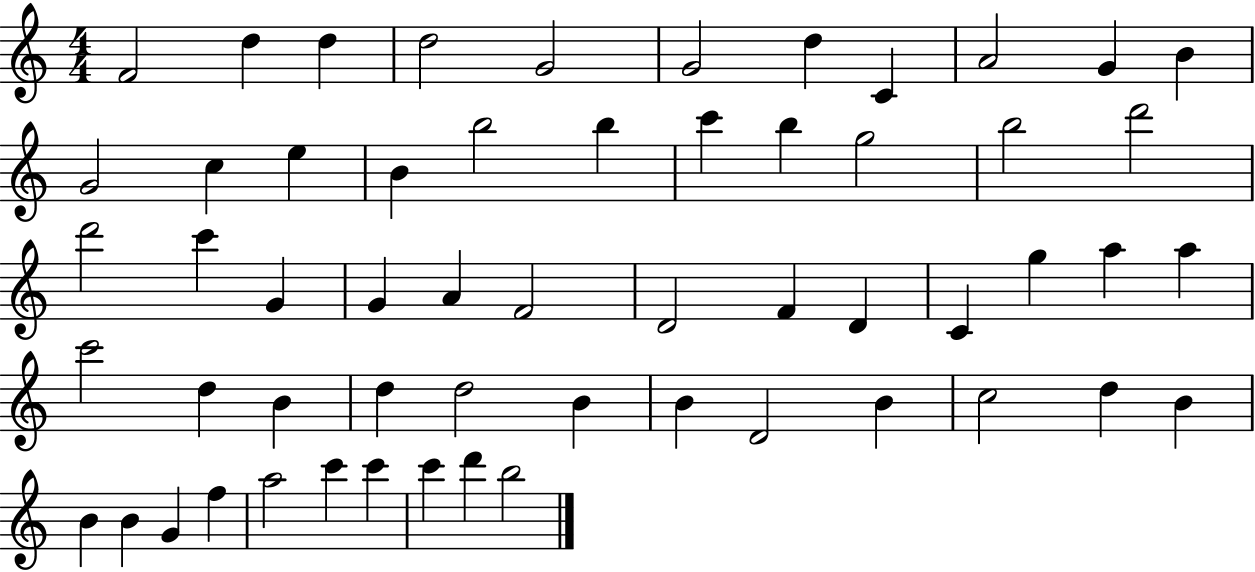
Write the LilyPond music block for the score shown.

{
  \clef treble
  \numericTimeSignature
  \time 4/4
  \key c \major
  f'2 d''4 d''4 | d''2 g'2 | g'2 d''4 c'4 | a'2 g'4 b'4 | \break g'2 c''4 e''4 | b'4 b''2 b''4 | c'''4 b''4 g''2 | b''2 d'''2 | \break d'''2 c'''4 g'4 | g'4 a'4 f'2 | d'2 f'4 d'4 | c'4 g''4 a''4 a''4 | \break c'''2 d''4 b'4 | d''4 d''2 b'4 | b'4 d'2 b'4 | c''2 d''4 b'4 | \break b'4 b'4 g'4 f''4 | a''2 c'''4 c'''4 | c'''4 d'''4 b''2 | \bar "|."
}